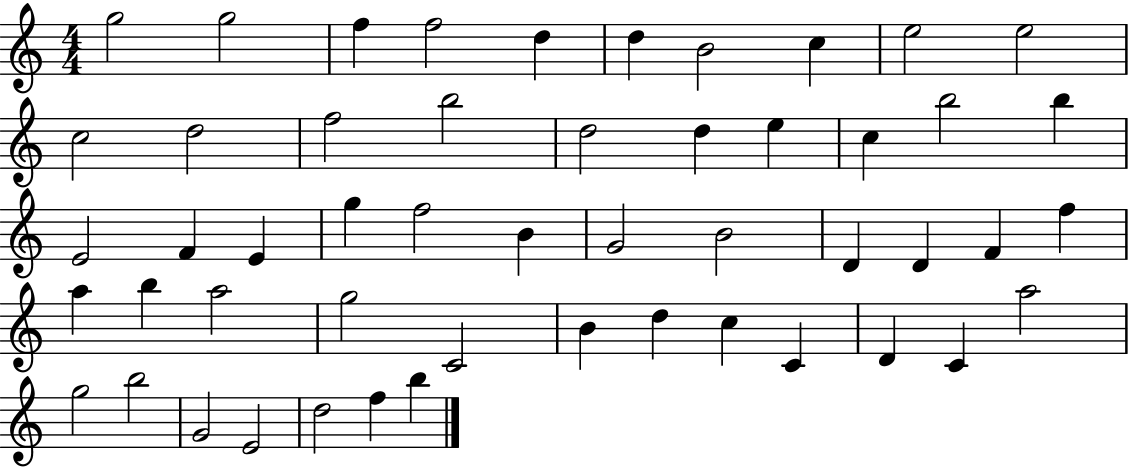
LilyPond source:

{
  \clef treble
  \numericTimeSignature
  \time 4/4
  \key c \major
  g''2 g''2 | f''4 f''2 d''4 | d''4 b'2 c''4 | e''2 e''2 | \break c''2 d''2 | f''2 b''2 | d''2 d''4 e''4 | c''4 b''2 b''4 | \break e'2 f'4 e'4 | g''4 f''2 b'4 | g'2 b'2 | d'4 d'4 f'4 f''4 | \break a''4 b''4 a''2 | g''2 c'2 | b'4 d''4 c''4 c'4 | d'4 c'4 a''2 | \break g''2 b''2 | g'2 e'2 | d''2 f''4 b''4 | \bar "|."
}